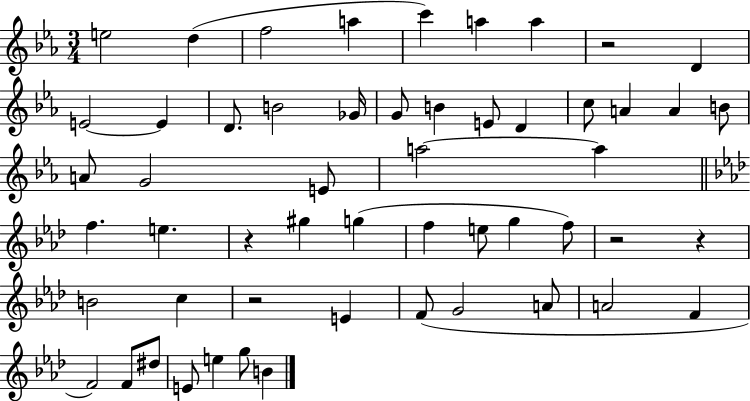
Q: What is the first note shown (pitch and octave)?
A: E5